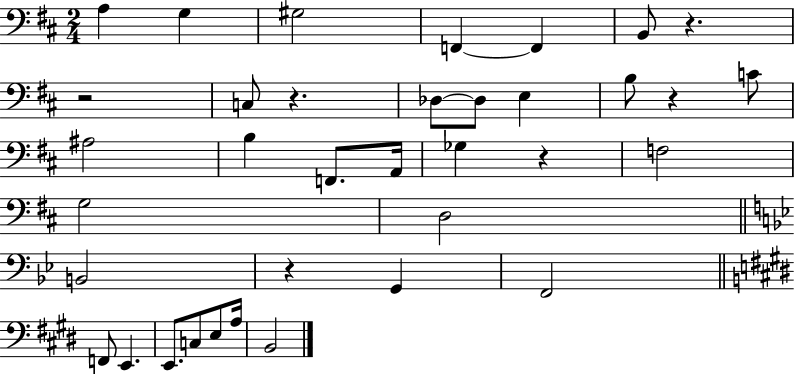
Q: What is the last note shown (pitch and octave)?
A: B2